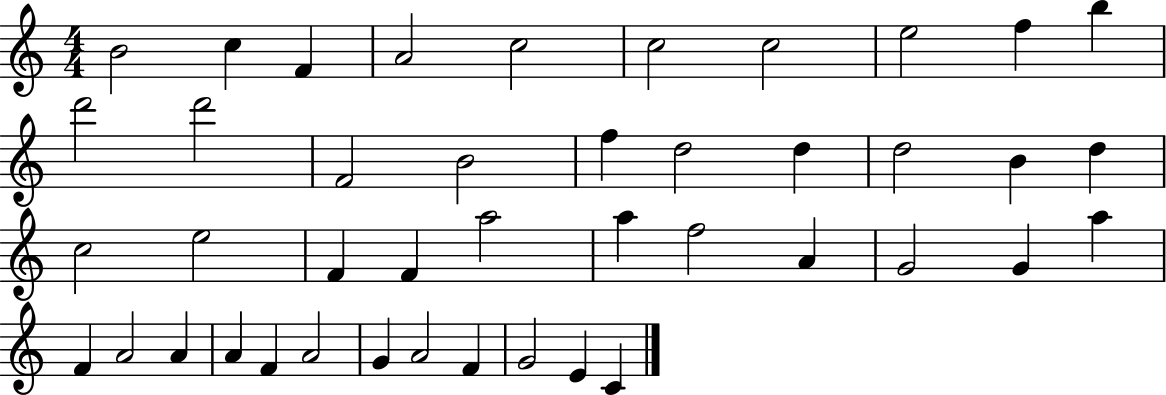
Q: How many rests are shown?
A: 0